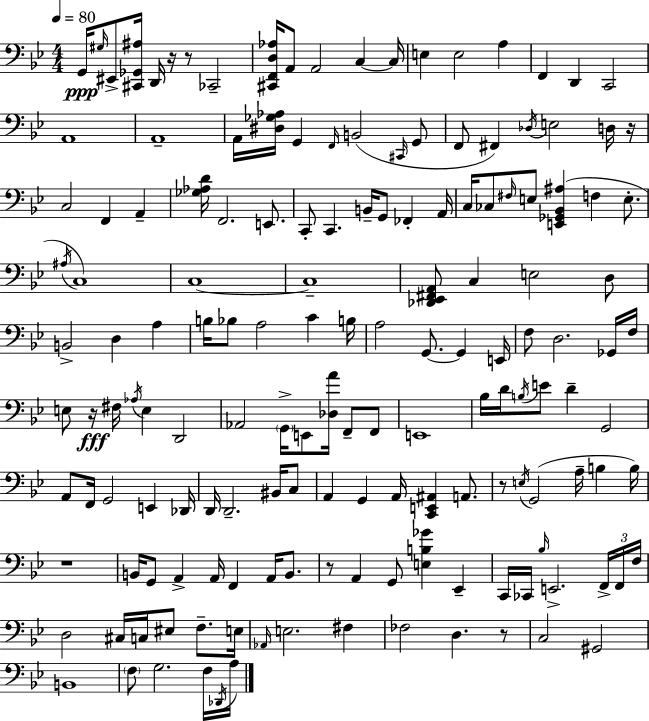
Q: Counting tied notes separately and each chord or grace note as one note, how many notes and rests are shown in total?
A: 156